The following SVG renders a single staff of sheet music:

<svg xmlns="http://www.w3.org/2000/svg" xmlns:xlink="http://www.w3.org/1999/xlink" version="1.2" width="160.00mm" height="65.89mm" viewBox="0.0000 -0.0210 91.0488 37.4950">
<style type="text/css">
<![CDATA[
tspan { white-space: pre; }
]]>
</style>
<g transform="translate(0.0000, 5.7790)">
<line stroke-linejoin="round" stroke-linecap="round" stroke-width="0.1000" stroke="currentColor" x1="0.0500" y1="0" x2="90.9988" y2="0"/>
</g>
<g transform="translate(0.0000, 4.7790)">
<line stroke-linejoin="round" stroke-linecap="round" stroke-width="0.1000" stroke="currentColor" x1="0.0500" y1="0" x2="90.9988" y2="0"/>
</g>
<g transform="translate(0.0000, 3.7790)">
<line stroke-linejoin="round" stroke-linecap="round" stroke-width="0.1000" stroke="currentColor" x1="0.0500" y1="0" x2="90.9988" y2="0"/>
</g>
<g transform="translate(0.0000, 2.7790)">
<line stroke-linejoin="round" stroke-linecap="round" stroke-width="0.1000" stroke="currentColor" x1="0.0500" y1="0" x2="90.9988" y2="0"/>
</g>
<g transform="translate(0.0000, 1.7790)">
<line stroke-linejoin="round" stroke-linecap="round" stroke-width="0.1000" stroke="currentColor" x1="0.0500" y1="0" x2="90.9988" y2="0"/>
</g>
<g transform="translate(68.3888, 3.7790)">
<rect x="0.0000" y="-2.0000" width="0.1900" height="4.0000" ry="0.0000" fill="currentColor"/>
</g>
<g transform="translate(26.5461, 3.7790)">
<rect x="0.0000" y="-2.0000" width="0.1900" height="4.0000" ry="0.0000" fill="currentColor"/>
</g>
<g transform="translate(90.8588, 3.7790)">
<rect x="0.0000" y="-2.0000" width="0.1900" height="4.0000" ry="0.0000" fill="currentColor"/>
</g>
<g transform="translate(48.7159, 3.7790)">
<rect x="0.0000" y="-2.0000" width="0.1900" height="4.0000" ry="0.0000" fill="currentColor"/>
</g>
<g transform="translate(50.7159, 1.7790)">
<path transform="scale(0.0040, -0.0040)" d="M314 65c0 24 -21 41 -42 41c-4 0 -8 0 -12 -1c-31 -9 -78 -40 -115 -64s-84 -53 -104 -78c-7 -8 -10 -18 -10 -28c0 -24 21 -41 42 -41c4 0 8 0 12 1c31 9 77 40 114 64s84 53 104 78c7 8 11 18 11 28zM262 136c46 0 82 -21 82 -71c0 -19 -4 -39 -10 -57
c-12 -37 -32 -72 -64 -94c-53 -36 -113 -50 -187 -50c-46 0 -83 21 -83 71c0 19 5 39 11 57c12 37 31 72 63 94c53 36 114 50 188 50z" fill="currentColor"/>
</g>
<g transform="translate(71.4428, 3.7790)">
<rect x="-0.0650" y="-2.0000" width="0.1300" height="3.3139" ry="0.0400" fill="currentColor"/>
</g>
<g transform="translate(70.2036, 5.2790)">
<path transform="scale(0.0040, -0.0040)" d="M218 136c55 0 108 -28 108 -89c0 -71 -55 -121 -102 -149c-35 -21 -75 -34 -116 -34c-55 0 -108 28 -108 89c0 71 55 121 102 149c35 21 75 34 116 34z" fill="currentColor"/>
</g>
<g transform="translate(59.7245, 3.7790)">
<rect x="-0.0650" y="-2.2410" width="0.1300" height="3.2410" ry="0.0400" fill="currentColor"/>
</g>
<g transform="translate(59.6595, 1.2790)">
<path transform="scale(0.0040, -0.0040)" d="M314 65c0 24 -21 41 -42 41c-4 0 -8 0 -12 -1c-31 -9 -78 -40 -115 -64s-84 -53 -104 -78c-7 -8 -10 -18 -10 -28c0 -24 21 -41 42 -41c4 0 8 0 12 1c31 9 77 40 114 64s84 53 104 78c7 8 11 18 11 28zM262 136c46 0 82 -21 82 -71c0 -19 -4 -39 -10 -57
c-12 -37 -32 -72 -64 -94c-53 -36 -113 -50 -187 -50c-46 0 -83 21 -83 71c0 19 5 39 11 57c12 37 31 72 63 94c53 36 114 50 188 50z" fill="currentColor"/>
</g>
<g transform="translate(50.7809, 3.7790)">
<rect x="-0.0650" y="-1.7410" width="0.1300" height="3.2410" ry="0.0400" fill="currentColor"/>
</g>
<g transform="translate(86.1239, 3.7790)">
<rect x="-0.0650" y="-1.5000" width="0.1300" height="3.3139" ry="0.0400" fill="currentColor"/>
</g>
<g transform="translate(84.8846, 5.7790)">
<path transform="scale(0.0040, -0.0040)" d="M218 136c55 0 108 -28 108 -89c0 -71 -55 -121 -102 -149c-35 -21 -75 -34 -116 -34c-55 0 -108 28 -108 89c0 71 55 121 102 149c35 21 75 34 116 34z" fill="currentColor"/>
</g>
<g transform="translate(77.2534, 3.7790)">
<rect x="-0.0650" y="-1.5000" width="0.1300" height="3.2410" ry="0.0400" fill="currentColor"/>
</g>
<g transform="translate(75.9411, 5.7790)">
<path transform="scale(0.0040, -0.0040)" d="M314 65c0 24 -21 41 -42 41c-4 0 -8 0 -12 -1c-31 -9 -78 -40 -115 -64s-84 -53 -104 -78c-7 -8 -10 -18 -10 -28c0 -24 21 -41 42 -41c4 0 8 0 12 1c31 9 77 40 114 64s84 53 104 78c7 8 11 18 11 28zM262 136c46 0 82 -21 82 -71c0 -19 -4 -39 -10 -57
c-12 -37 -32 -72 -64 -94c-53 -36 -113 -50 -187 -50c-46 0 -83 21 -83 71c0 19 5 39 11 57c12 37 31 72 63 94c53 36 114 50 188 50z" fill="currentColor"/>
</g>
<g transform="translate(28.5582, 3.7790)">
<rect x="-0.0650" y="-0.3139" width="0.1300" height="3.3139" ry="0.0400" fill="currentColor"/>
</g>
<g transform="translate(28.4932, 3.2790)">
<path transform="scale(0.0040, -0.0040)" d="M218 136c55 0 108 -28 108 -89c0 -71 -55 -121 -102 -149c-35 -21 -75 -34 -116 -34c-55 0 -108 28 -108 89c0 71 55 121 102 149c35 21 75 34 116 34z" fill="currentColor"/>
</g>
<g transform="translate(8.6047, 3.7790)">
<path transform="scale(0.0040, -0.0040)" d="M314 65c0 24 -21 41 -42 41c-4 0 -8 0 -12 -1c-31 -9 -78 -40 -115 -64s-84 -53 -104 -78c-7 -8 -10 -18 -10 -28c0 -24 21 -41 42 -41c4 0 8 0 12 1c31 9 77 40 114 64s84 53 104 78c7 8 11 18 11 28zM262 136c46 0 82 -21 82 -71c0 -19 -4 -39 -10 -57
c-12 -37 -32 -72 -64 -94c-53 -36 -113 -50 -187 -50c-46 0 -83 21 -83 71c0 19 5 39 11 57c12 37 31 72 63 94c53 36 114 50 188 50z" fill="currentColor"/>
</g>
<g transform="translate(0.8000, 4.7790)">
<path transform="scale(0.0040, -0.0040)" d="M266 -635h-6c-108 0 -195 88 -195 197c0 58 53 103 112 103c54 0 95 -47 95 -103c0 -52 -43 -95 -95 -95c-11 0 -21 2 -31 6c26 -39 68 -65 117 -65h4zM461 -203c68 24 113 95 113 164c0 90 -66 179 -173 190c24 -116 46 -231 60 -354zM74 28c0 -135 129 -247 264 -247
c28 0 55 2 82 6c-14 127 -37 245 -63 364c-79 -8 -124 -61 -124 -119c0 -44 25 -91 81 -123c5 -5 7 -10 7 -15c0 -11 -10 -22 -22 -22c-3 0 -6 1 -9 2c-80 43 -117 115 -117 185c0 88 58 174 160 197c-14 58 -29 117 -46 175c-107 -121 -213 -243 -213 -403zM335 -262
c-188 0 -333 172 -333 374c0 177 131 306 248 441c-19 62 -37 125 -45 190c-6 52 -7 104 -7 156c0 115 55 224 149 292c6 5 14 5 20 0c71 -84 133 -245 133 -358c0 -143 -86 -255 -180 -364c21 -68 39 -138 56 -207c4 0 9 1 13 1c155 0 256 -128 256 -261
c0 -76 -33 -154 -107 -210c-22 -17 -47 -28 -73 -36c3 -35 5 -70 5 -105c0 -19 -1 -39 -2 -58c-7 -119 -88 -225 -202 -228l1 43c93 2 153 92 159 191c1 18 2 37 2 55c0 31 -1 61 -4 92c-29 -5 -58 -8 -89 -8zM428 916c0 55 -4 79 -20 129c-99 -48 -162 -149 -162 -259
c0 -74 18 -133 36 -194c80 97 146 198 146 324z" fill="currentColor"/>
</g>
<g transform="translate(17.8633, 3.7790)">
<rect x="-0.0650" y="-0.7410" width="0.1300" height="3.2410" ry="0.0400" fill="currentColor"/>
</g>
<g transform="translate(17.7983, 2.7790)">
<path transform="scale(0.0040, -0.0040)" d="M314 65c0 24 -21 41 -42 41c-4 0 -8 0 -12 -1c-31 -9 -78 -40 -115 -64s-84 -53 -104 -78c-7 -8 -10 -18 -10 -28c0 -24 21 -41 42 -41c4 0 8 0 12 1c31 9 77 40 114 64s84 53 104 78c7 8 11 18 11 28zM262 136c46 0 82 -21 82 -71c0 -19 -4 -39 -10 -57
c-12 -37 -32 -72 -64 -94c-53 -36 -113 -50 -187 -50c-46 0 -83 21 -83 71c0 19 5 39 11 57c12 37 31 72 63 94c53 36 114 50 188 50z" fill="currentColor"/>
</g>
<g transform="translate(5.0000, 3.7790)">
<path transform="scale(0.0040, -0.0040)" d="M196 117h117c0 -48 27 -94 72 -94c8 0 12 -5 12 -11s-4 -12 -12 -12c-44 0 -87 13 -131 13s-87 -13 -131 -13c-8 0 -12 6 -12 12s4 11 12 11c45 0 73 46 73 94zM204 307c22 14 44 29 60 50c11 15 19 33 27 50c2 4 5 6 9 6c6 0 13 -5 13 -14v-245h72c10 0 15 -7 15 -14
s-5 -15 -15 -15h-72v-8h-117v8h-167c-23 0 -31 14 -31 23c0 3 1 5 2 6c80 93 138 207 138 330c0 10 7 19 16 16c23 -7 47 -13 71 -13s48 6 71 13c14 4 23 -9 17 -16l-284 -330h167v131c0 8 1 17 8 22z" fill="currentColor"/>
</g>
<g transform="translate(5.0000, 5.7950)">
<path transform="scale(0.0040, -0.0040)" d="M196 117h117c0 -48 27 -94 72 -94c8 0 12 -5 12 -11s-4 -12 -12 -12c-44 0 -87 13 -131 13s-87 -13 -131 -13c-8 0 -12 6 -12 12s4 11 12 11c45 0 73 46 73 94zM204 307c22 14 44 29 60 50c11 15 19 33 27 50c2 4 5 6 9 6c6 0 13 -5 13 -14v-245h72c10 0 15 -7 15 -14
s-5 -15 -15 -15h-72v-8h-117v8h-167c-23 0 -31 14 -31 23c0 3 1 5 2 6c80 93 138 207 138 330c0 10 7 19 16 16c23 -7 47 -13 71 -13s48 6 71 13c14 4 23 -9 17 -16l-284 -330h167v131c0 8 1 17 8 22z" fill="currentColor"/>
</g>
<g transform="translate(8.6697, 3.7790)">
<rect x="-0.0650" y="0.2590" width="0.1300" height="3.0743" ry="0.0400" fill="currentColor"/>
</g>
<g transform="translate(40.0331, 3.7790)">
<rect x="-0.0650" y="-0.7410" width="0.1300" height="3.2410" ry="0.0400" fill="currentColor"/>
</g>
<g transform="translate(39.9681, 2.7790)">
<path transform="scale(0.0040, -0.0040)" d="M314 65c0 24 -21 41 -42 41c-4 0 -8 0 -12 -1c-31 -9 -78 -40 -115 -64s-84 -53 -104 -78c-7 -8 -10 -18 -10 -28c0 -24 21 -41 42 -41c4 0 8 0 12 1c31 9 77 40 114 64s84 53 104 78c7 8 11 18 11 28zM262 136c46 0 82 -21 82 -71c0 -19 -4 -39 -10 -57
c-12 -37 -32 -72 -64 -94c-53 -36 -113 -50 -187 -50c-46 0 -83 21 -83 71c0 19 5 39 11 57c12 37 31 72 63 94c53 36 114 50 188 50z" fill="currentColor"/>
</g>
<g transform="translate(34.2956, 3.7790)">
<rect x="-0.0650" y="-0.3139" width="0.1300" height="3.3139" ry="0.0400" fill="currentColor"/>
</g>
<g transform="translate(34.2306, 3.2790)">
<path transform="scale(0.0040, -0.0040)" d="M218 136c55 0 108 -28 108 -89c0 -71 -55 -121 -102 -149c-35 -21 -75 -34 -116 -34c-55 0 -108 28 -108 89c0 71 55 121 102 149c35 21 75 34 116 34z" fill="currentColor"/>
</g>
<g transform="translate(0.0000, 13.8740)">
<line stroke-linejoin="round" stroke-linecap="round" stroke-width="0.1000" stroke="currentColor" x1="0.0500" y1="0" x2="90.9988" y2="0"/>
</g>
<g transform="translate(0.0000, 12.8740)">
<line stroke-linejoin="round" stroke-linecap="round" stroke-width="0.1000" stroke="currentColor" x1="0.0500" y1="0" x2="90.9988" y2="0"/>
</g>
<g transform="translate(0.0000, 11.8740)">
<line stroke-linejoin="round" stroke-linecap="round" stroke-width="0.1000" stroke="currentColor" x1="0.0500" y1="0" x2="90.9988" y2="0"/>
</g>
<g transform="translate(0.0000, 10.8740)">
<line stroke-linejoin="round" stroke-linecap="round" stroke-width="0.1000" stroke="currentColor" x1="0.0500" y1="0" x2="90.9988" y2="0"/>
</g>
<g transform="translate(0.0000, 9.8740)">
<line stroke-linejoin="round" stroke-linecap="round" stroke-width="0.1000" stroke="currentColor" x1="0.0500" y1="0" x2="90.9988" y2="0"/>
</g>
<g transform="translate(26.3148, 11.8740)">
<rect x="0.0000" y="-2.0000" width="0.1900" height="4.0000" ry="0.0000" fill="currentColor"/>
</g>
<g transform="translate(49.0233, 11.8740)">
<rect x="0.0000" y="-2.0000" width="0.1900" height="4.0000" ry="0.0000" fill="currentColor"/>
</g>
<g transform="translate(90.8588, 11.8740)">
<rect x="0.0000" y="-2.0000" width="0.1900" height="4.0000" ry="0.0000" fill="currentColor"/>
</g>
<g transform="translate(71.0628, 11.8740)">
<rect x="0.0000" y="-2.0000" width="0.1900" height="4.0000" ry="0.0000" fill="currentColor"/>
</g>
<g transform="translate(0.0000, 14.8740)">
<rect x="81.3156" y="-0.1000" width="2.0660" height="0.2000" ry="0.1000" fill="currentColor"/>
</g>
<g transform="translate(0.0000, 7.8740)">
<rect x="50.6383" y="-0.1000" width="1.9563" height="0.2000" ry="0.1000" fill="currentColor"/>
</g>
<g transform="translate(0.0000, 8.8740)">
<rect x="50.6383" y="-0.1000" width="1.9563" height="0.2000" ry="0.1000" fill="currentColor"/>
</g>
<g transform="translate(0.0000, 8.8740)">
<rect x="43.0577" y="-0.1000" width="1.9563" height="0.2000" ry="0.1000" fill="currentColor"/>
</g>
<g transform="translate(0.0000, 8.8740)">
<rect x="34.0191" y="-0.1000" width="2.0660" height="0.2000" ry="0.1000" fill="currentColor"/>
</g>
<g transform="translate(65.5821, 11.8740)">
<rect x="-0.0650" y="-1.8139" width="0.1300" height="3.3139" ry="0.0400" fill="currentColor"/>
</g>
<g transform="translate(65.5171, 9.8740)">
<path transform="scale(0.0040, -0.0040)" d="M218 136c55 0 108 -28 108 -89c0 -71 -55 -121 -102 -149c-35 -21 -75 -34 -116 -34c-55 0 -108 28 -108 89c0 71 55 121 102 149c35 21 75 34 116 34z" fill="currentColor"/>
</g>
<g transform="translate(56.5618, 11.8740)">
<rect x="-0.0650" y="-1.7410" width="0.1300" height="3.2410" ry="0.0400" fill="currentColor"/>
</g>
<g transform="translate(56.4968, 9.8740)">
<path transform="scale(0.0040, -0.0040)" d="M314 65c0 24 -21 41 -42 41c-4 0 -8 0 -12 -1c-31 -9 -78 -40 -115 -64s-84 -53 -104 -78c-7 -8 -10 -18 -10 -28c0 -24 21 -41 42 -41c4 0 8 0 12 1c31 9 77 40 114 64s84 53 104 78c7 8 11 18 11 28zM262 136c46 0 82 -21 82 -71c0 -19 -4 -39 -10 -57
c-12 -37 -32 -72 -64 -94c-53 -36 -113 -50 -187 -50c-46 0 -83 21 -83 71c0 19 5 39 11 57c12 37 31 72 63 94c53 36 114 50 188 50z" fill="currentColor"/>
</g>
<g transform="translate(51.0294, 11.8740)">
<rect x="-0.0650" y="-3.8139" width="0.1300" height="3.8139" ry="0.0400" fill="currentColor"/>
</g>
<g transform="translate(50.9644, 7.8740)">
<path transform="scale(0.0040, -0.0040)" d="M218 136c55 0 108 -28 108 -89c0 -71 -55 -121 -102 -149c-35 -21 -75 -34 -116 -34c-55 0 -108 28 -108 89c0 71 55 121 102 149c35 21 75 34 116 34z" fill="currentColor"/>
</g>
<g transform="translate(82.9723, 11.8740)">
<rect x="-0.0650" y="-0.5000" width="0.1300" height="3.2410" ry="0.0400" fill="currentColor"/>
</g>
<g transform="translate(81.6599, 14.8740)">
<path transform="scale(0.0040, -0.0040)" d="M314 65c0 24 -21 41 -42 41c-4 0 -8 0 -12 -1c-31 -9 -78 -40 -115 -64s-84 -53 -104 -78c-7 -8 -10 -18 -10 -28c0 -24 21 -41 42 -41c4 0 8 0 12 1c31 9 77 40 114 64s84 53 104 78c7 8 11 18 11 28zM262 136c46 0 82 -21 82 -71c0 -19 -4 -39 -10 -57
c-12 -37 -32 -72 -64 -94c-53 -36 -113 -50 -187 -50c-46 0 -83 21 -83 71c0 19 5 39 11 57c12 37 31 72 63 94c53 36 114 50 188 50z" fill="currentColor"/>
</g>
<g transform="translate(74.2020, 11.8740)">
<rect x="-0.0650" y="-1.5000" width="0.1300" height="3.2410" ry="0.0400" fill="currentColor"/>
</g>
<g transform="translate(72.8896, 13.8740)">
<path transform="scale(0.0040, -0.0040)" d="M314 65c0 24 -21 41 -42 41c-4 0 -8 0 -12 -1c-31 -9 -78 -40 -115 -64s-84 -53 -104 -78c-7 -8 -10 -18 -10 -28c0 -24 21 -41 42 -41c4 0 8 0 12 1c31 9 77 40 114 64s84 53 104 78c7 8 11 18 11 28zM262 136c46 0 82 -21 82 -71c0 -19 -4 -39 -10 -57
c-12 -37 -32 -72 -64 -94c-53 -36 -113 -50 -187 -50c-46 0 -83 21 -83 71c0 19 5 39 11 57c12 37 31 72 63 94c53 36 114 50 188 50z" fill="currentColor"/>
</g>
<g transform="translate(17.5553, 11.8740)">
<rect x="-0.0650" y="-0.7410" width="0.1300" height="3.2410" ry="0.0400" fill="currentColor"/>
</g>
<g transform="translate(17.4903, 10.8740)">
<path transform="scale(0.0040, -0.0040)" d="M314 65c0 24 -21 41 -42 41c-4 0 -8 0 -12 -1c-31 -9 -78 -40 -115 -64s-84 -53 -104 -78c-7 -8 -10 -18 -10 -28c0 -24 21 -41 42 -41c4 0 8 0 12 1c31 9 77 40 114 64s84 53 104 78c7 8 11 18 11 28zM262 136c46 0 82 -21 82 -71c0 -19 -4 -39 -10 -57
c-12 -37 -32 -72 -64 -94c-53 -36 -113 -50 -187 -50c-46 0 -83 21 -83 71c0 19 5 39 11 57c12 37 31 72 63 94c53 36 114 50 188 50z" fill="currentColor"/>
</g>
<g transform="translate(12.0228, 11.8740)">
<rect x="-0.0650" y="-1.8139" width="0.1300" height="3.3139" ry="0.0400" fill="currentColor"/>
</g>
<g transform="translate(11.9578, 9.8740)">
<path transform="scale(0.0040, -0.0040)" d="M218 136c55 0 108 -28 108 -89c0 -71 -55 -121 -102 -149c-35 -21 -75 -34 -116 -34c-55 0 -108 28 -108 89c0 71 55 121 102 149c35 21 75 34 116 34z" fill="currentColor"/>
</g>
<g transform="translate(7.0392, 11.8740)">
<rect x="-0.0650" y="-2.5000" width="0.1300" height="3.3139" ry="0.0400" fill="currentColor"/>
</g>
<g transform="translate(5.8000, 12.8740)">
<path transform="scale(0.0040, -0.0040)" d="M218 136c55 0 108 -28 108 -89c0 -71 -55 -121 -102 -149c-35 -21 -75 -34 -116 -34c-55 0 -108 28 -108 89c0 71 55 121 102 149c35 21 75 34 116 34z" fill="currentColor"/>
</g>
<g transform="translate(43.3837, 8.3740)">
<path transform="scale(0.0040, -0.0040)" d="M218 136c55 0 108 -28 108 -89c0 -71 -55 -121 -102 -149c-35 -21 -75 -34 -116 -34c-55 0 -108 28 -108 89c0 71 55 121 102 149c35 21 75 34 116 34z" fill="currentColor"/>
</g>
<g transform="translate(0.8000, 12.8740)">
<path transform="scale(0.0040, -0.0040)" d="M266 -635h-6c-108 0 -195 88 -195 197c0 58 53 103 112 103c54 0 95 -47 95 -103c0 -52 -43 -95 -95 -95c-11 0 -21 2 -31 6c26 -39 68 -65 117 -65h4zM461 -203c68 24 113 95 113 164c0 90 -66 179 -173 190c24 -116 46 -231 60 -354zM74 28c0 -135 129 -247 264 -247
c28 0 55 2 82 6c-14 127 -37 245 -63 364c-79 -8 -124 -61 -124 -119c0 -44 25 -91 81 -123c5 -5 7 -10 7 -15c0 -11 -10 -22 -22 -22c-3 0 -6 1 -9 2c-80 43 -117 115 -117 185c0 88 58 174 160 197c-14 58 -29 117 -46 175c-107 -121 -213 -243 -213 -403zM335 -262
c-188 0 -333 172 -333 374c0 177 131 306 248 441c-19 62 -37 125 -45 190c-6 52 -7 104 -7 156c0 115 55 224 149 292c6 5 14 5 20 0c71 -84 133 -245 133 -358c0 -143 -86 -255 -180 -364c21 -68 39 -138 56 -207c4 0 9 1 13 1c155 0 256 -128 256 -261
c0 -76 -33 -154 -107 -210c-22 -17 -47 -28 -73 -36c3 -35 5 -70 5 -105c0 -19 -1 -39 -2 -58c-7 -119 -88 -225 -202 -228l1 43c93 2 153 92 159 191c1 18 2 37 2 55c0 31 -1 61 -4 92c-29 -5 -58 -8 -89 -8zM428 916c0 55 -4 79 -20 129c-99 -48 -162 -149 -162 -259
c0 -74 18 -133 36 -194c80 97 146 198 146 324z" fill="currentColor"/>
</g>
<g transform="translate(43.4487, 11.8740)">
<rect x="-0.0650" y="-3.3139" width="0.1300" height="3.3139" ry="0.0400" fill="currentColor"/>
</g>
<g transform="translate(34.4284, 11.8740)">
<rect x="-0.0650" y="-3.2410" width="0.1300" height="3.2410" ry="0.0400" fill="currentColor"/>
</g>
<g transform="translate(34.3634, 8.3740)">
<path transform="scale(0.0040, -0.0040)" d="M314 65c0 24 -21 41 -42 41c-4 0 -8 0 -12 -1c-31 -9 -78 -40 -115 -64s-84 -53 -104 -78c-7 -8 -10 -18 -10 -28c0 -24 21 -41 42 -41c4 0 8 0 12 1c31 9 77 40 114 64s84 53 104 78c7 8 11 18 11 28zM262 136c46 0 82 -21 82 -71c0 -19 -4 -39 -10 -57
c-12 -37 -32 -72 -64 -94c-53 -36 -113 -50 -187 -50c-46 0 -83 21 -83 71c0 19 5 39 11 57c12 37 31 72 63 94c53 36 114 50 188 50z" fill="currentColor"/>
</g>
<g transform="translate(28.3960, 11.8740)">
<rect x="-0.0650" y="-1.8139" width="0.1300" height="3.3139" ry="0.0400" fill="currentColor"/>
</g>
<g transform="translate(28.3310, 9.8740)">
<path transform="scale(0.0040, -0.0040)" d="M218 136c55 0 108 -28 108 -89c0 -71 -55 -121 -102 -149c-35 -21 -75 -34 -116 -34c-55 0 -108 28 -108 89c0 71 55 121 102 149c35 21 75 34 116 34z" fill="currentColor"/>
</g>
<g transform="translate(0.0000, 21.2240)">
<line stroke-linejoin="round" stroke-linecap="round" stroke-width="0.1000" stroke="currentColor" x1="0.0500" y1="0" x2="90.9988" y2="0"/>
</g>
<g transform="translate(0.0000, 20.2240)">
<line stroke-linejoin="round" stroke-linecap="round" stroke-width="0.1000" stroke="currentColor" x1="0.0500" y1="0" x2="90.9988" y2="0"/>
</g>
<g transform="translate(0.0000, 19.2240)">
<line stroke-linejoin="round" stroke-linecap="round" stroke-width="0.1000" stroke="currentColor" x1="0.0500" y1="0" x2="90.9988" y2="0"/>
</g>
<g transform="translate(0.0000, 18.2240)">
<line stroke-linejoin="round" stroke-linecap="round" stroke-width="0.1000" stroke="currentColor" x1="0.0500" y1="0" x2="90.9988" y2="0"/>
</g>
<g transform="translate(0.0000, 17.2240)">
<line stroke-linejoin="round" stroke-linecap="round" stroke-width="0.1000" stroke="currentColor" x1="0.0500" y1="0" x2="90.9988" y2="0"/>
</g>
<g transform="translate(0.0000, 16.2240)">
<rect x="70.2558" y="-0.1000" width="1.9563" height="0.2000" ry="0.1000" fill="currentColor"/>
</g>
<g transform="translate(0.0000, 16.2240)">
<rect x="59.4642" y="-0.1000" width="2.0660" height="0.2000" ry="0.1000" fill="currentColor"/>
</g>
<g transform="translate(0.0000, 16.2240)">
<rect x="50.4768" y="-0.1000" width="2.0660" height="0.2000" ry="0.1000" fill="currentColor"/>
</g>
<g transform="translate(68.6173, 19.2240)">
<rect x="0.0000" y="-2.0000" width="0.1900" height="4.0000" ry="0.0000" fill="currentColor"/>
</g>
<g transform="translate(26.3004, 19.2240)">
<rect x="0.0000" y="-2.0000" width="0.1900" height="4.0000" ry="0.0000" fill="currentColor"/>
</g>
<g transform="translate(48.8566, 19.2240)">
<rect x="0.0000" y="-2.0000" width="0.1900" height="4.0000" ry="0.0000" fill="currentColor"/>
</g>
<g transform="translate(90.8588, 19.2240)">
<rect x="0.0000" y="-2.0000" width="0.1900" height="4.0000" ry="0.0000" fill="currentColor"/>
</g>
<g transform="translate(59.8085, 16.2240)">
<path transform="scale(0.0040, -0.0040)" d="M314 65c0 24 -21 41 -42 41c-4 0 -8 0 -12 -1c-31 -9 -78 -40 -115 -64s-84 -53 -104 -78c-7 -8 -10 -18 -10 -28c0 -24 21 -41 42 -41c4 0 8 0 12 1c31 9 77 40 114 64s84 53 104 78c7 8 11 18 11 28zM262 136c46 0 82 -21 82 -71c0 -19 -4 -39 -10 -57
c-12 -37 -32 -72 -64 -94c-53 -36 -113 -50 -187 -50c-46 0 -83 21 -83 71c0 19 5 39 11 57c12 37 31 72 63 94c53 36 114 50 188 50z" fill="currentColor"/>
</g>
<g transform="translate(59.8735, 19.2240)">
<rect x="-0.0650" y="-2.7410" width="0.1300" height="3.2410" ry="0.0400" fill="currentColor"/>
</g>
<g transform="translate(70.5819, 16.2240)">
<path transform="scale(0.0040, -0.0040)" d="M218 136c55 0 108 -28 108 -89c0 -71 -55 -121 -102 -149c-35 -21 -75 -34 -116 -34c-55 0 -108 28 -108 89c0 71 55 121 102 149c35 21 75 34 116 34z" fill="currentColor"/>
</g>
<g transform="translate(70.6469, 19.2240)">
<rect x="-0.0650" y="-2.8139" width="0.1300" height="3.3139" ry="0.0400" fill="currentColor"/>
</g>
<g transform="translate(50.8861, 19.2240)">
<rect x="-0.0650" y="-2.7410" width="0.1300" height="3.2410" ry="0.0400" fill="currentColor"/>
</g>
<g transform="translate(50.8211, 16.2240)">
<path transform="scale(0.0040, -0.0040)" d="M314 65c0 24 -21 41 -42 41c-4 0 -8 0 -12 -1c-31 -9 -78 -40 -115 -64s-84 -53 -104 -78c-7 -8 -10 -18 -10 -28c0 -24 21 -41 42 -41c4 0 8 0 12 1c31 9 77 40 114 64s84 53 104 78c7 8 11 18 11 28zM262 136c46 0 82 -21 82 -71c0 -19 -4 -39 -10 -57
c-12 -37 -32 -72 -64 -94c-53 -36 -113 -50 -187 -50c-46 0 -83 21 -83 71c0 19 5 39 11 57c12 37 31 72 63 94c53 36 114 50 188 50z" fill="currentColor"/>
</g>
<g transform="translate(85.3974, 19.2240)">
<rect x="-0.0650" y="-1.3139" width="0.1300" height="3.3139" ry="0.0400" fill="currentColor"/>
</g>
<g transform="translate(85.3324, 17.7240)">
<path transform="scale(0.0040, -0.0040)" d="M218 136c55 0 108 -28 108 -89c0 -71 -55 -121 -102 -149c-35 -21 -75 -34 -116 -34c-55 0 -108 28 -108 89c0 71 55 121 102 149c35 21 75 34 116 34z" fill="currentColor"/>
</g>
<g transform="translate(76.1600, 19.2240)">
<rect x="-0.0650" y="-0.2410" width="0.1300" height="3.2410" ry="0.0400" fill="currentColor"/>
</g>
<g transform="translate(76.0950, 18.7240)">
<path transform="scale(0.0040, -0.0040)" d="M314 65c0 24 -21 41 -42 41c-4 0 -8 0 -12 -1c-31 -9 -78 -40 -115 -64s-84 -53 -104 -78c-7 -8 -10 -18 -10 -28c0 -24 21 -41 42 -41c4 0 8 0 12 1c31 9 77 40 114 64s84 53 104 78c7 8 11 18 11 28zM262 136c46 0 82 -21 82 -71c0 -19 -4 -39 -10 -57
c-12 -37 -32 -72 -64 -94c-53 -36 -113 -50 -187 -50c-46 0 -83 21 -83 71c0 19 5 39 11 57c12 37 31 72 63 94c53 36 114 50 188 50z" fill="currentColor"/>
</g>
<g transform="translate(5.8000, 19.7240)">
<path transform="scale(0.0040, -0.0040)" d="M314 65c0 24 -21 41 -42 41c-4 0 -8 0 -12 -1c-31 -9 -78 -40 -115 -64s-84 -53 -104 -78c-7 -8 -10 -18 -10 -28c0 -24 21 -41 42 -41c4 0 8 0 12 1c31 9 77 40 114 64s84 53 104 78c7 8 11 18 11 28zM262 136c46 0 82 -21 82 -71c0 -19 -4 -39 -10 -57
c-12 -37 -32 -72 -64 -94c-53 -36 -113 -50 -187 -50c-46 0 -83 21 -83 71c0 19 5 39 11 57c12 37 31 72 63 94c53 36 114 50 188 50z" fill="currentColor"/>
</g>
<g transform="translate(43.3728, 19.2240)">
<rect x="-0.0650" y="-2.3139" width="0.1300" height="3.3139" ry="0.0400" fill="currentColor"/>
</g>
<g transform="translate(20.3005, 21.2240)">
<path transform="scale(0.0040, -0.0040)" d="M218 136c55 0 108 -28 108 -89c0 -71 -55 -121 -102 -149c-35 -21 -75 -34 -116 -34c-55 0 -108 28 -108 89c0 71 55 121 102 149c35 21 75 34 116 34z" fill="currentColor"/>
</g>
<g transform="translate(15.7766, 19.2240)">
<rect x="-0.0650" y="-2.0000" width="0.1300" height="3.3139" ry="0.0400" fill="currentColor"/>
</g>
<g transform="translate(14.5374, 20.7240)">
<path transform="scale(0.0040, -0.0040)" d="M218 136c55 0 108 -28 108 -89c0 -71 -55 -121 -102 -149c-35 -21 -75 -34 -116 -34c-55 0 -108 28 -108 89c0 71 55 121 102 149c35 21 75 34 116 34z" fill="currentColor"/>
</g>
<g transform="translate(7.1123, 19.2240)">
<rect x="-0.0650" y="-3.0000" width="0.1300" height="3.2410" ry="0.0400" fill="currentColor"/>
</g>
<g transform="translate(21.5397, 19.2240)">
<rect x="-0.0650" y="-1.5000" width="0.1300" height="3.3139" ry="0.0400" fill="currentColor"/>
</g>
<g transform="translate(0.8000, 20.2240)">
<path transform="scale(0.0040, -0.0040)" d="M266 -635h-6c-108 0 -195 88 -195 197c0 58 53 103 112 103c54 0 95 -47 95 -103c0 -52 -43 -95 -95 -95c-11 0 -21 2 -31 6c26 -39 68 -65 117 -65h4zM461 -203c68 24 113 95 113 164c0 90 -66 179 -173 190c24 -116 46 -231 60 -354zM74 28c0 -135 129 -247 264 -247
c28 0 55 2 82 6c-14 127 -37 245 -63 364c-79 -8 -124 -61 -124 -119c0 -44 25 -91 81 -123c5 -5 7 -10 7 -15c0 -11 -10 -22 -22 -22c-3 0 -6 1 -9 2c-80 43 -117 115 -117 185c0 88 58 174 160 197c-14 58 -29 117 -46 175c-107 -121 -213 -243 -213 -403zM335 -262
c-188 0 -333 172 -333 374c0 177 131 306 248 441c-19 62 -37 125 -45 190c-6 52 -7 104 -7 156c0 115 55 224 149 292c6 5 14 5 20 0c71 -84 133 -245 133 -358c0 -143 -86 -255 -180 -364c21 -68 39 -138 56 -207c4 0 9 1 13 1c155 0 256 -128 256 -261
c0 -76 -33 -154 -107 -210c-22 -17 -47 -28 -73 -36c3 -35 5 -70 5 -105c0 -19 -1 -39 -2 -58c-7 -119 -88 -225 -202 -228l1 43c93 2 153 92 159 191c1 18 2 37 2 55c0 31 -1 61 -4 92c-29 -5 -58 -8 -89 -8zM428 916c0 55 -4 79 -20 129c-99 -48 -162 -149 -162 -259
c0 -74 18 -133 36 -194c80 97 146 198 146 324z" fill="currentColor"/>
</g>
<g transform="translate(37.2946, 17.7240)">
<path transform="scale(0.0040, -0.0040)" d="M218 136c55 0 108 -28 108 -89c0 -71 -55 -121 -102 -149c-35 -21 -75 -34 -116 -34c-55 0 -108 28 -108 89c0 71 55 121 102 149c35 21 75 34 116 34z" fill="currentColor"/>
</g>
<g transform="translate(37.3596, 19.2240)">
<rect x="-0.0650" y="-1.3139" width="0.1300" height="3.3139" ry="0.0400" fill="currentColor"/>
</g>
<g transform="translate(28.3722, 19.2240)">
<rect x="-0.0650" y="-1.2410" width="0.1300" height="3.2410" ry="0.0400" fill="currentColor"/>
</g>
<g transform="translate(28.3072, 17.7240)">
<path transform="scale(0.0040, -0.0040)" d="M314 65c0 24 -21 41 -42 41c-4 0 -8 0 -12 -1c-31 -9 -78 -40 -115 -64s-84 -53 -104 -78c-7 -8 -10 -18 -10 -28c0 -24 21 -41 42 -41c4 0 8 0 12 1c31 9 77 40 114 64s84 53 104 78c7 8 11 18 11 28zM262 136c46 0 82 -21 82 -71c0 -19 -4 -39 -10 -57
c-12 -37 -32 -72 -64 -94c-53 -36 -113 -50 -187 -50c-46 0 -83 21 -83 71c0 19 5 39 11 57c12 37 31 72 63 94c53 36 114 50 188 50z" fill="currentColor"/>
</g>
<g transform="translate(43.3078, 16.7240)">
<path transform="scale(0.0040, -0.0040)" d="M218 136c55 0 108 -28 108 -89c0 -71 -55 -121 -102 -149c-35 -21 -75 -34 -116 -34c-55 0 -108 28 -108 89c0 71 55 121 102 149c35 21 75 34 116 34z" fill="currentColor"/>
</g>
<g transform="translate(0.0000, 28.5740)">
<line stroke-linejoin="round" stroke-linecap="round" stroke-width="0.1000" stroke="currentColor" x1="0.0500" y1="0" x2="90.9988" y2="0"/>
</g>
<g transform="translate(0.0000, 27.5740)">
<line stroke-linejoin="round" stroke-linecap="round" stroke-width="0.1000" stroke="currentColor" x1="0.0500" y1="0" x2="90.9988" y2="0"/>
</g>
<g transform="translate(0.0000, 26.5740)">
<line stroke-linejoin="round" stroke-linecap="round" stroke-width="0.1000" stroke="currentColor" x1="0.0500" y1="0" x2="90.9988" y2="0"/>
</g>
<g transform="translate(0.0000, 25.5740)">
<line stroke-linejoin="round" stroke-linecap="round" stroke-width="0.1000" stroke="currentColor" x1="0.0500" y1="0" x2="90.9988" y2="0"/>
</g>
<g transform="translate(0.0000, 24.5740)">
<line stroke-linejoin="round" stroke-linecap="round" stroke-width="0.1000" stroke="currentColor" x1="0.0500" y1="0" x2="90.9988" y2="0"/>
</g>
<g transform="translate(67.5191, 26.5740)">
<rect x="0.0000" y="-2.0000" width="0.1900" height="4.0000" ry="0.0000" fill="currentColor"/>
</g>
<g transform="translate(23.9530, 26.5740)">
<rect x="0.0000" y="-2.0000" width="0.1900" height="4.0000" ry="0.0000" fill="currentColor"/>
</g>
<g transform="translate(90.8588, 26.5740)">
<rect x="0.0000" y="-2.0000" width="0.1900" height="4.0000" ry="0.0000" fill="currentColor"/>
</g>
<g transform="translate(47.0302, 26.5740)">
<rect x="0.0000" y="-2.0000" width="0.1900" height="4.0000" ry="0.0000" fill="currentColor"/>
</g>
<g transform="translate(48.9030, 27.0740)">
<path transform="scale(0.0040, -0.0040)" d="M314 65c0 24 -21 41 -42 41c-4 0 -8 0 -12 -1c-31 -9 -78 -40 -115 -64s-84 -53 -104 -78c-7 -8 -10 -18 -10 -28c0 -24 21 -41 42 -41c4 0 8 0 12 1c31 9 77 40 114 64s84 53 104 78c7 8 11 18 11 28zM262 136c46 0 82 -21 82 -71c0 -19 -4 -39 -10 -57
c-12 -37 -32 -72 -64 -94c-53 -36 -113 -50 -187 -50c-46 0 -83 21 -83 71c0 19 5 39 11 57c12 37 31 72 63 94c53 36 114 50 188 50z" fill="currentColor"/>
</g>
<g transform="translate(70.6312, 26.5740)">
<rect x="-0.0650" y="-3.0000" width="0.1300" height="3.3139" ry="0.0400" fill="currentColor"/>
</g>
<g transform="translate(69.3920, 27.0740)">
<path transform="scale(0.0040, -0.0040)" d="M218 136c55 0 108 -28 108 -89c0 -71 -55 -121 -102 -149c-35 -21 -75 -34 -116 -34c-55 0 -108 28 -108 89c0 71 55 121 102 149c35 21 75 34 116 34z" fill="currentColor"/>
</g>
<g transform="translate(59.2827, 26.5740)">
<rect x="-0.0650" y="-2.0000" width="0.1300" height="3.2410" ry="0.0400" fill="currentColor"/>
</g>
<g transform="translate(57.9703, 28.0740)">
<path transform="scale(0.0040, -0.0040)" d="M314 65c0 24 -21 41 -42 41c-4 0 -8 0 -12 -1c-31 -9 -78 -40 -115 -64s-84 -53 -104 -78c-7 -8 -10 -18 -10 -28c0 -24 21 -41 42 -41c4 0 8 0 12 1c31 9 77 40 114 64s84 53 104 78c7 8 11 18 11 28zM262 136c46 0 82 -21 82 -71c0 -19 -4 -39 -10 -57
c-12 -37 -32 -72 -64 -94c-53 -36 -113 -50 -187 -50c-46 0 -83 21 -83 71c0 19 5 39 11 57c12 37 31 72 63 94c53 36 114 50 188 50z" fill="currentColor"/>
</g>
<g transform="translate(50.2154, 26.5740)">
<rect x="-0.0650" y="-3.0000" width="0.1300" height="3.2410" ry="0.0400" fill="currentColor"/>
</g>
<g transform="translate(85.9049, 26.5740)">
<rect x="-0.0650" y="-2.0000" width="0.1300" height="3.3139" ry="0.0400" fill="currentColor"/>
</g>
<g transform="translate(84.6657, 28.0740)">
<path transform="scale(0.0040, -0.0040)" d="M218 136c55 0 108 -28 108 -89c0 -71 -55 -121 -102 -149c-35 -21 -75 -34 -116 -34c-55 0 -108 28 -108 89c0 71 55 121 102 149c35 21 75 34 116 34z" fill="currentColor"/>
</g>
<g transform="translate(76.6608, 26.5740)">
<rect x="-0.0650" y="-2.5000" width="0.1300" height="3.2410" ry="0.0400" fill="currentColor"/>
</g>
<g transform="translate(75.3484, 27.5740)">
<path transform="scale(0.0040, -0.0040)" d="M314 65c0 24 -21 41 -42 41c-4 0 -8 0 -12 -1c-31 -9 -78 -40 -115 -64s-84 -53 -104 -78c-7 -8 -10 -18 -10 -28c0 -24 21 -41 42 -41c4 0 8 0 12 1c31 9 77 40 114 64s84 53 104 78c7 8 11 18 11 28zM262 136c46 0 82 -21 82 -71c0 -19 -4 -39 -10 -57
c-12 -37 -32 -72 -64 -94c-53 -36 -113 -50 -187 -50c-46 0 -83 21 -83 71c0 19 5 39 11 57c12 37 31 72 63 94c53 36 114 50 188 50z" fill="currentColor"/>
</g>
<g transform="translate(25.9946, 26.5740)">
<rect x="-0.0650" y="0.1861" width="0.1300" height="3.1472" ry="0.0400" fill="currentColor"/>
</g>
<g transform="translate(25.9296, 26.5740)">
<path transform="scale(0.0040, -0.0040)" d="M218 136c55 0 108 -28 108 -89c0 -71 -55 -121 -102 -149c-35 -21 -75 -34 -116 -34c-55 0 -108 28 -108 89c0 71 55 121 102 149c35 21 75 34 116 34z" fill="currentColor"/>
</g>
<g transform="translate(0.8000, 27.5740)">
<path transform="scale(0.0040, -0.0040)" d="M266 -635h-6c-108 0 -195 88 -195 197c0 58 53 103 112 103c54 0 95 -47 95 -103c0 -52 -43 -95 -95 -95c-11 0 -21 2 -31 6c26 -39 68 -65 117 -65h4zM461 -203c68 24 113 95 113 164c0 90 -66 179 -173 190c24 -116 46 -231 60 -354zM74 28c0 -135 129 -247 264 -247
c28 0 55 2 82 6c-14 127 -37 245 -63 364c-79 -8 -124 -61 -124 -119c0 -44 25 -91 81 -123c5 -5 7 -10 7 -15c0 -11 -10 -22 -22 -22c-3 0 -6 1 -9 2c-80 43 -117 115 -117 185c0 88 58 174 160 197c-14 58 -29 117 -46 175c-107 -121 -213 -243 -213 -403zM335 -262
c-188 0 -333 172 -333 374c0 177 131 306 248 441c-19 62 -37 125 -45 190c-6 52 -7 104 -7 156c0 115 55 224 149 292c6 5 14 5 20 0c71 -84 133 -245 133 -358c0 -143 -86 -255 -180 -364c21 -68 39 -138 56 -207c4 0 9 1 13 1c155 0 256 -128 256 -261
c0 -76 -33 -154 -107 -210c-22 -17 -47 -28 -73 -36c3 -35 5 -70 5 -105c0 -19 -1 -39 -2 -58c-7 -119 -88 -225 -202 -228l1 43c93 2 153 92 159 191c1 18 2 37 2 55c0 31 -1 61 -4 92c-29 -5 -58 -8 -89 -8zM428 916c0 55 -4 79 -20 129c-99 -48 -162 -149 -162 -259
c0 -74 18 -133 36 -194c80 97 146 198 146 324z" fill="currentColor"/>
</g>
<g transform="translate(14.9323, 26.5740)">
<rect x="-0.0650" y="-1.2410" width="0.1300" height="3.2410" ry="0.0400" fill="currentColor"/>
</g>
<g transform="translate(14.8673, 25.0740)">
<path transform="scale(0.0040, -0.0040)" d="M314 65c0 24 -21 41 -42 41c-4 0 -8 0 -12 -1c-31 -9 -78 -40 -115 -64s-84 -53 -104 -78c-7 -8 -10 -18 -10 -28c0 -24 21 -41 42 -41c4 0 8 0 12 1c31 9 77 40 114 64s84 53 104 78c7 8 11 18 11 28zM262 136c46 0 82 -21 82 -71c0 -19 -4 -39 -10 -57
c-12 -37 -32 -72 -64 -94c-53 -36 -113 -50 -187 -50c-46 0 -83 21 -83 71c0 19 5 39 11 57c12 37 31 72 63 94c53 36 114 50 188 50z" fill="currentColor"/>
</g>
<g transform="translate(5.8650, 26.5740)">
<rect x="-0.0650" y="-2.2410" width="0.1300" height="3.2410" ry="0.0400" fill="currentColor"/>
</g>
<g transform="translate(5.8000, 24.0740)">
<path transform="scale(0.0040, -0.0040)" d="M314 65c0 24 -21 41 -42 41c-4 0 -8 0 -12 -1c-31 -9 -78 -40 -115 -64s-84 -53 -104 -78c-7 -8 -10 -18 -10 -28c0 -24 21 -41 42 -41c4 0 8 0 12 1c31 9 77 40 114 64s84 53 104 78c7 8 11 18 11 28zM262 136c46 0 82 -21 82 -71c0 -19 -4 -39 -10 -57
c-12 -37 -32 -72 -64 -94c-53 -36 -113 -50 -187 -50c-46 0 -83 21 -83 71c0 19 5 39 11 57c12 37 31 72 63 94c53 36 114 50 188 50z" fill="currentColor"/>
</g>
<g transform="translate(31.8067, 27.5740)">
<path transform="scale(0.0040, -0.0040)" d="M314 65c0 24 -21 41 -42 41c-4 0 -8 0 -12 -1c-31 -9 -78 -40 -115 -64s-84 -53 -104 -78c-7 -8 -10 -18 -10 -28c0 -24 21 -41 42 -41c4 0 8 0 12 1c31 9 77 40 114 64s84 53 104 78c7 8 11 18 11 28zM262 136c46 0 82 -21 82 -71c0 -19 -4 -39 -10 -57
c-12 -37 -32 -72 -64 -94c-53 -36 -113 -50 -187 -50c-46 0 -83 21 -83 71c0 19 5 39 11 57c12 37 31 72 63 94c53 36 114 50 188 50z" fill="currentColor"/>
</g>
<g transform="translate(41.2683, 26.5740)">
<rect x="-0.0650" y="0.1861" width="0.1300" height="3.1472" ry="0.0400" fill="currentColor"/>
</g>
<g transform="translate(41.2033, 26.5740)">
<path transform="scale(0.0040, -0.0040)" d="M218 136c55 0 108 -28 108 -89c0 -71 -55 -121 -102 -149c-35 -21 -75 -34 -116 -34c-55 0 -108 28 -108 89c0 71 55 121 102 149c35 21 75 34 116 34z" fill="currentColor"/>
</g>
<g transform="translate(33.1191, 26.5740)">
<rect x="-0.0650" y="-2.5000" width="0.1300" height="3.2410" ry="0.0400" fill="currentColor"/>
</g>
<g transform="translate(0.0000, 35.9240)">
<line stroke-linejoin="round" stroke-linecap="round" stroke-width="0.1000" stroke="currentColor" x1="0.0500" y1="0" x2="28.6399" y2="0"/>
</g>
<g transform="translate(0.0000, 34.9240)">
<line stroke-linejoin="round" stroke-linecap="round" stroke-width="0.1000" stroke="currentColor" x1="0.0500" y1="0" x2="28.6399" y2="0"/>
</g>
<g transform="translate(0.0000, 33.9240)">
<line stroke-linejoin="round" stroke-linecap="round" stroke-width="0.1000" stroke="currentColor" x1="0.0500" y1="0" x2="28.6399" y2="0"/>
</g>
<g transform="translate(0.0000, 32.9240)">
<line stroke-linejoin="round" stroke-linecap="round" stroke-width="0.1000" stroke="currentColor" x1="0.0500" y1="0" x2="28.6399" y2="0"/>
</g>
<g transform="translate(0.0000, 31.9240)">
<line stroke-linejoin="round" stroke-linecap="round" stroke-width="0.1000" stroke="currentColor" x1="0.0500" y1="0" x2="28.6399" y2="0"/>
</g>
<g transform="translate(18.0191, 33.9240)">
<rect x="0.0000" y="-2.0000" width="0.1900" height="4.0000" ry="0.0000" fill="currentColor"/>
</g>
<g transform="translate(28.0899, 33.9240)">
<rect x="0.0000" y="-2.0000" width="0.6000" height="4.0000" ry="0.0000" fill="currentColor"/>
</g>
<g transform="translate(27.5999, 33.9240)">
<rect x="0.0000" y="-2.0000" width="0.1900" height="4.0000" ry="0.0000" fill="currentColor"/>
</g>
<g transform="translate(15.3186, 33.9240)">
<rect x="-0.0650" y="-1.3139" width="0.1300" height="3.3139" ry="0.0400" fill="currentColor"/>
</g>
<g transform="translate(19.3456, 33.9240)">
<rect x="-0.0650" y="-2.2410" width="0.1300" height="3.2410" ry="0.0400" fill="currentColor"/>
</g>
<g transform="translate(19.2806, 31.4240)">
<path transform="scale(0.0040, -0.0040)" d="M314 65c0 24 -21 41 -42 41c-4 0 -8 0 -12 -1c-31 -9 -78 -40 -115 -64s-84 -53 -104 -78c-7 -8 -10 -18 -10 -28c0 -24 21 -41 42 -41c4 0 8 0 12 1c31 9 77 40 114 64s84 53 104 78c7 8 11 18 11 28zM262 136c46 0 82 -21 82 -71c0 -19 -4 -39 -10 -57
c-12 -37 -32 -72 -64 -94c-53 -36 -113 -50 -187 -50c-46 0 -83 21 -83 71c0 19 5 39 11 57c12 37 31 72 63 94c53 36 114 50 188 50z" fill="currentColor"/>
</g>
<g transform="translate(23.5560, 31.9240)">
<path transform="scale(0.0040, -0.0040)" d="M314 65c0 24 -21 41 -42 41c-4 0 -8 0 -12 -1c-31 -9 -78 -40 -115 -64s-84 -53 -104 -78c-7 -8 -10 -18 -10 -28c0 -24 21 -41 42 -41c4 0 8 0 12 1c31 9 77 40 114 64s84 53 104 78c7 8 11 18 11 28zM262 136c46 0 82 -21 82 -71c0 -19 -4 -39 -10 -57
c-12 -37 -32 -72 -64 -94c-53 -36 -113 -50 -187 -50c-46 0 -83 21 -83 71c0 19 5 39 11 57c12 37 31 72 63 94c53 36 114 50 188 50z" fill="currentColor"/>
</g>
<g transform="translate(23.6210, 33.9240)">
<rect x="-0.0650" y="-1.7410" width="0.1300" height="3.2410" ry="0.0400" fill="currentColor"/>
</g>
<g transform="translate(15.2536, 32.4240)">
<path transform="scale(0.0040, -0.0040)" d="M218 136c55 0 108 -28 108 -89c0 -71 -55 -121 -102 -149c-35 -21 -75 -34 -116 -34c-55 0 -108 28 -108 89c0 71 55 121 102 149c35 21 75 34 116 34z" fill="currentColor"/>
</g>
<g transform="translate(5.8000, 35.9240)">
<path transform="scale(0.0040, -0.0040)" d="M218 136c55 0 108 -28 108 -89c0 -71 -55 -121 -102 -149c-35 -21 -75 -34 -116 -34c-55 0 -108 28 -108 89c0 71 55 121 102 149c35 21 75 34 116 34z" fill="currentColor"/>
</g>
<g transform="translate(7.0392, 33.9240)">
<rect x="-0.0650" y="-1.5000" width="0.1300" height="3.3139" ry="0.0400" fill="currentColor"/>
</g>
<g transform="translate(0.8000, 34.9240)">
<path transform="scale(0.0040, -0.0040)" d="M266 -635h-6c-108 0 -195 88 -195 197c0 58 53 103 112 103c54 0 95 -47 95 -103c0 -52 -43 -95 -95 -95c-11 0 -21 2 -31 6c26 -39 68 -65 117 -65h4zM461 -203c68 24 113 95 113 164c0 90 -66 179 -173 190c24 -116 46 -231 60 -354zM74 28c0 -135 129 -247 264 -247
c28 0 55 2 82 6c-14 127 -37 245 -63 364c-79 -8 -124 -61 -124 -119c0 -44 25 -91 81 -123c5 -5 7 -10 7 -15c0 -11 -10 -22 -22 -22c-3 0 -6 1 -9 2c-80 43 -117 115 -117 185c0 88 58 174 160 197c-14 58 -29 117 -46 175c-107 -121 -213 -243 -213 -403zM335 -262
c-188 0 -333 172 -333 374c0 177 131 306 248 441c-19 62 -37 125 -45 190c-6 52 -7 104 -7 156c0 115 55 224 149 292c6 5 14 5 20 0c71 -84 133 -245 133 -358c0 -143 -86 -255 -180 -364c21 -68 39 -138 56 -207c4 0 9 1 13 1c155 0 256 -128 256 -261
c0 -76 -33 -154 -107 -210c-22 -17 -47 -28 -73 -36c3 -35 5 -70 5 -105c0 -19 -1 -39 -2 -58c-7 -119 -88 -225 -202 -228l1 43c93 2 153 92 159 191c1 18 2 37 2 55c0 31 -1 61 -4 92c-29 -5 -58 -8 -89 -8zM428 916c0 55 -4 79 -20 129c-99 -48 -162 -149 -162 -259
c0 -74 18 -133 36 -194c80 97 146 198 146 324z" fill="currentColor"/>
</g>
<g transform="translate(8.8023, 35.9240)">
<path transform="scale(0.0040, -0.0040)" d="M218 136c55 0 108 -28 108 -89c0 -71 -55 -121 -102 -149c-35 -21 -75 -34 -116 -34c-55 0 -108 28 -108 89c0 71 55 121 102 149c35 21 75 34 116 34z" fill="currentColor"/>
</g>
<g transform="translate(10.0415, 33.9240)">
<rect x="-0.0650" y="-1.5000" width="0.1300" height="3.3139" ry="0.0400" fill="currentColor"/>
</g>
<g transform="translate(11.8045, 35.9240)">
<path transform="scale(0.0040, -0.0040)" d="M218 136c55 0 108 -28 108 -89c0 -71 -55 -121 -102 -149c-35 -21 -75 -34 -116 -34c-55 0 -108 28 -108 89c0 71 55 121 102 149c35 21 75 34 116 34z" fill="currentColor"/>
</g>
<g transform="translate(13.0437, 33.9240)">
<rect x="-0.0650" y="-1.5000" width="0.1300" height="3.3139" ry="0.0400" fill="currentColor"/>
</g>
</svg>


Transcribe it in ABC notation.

X:1
T:
M:4/4
L:1/8
K:C
B4 d4 | c2 c2 d4 | f4 g4 | F2 E4 E2 |
G2 f2 d4 | f2 b4 b2 | c'2 f4 f2 | E4 C4 |
A4 F2 E2 | e4 e2 g2 | a4 a4 | a2 c4 e2 |
g4 e4 | B2 G4 B2 | A4 F4 | A2 G4 F2 |
E2 E2 E2 e2 | g4 f4 |]